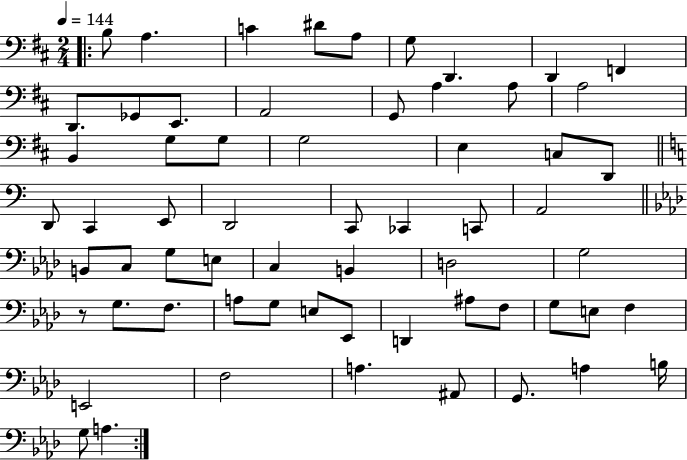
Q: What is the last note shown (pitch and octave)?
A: A3